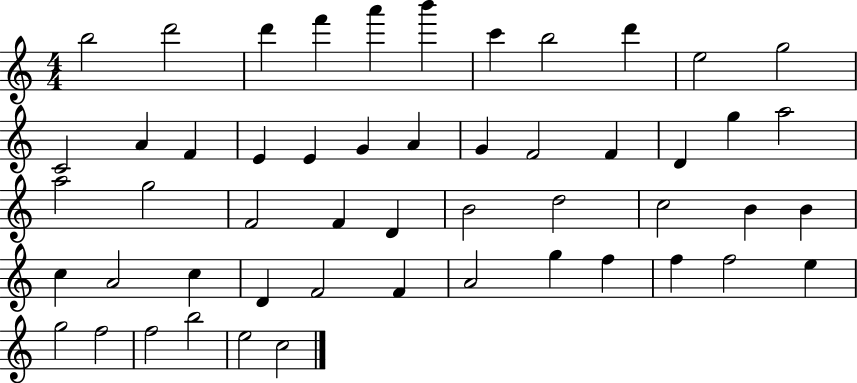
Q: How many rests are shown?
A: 0